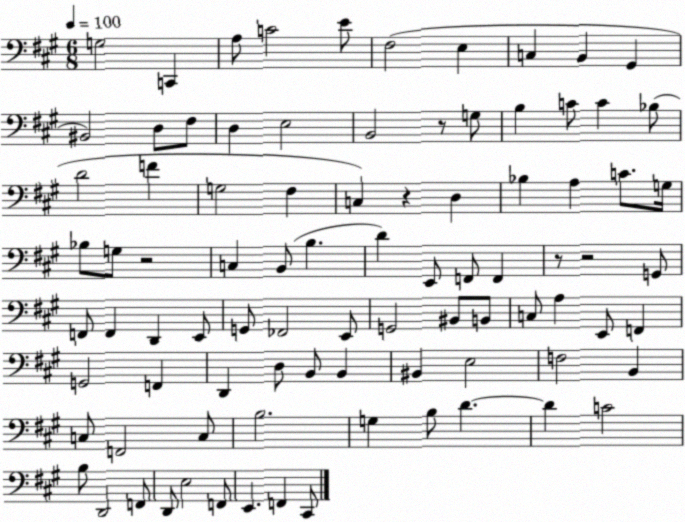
X:1
T:
M:6/8
L:1/8
Q:1/4=100
K:A clef=bass
=G,4 =C,,2 | A, =C4 E | (F,4 E,2 | =C,2 B,,2 G,,2 |
^B,,4) D, F, | D,2 E,4 | B,,4 z =G, | B,2 =C =C2 (_B, |
D4 =F2 | =G,4 F,2 | =C,2) z2 D,2 | _B,2 A,2 =C3/2 =G,/2 |
_B, =G, z4 | =C,2 (B,, B,3 | D2) E,, =F,, =F,,2 | z z4 =G,, |
=F,, =F,,2 D,,2 E,, | =G,, _F,,4 E,, | =G,,4 ^B,, =B,, | =C, A,2 E,, =F,,2 |
=G,,4 =F,,2 | D,,2 D, B,, B,,2 | ^B,,2 E,4 | =F,4 B,,2 |
=C, =F,,4 =C, | B,6 | =G,2 B, D3- | D2 =C4 |
B, D,,4 =F,, | D,, E,4 =F,, | E,,3 =F,,2 C,, |]